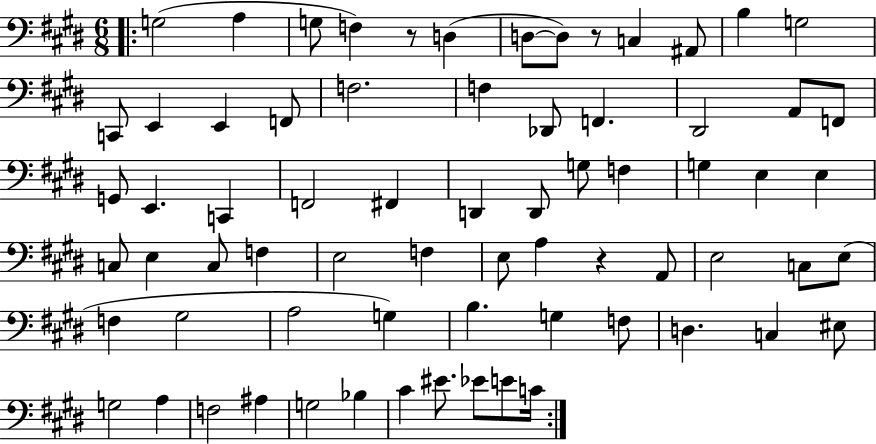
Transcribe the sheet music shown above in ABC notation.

X:1
T:
M:6/8
L:1/8
K:E clef=bass
|: (=G,4 A,2 | =G, =F,2) z (=D,2 | =D,- =D,) z =C,2 ^A,, | B,2 =G,4 |
=C,, E,,2 E,,2 =F,, | =F,6 | =F,2 _D,, =F,,3 | D,,4 A,, =F,, |
=G,, E,,3 =C,,2 | =F,,4 ^F,,2 | =D,,2 =D,, =G, =F,2 | =G,2 E,2 E,2 |
=C, E,2 =C, =F,2 | E,4 =F,2 | E, A,2 z2 A,, | E,4 =C, (E, |
=F,2 G,4 | A,4 =G,2) | B,3 =G,2 =F, | =D,3 =C,2 ^E, |
=G,4 A,2 | =F,4 ^A,2 | =G,4 _B,2 | C2 ^E3/2 _E =E =C/2 :|